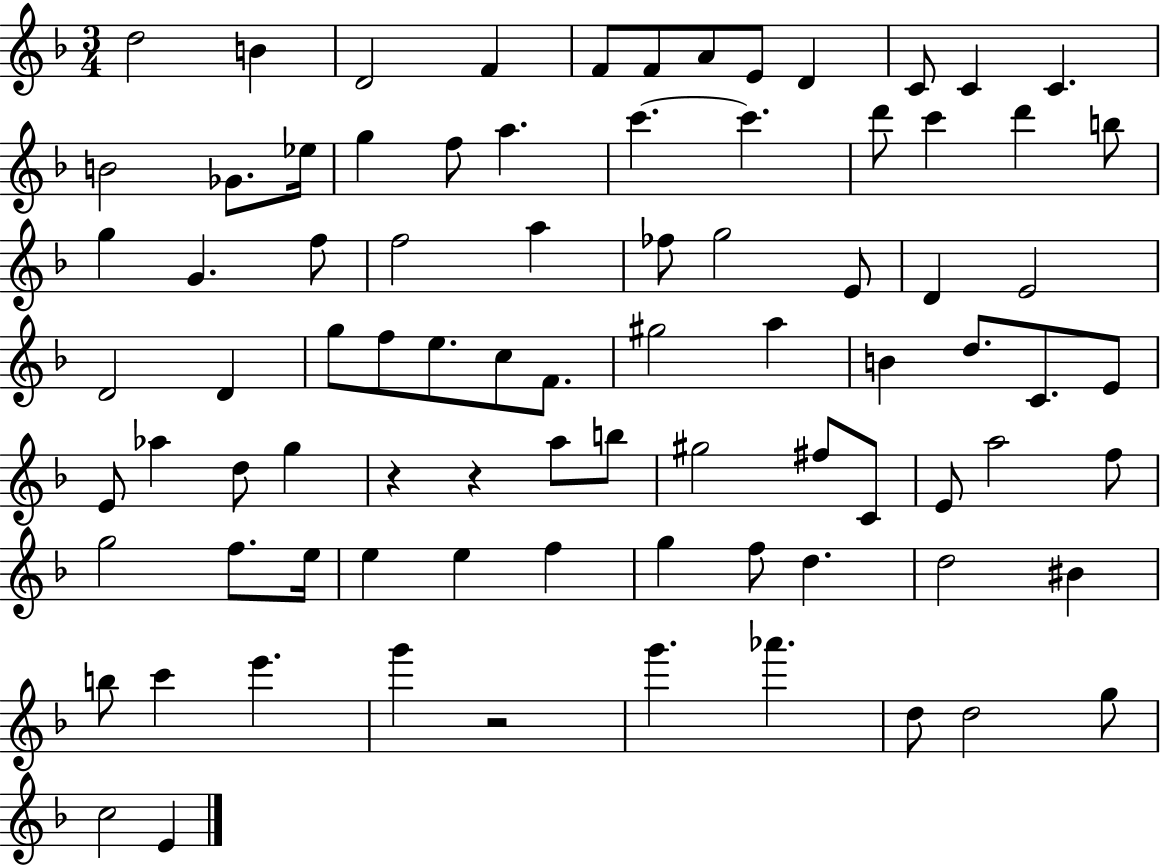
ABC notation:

X:1
T:
M:3/4
L:1/8
K:F
d4 =B2 | D4 F2 | F F A E D2 | C C2 C3 |
=B4 _G3/2 _e/2 | g2 f a3 | c'3- c'3 | d' c'2 d'2 =b |
g2 G3 f | f4 a2 | _f g4 E | D2 E4 |
D4 D2 | g f e3/2 c F3/2 | ^g4 a2 | =B2 d3/2 C3/2 E |
E _a2 d g2 | z2 z2 a =b | ^g4 ^f C | E a4 f |
g4 f3/2 e/2 | e2 e2 f2 | g2 f d3 | d4 ^B2 |
=b c'2 e'3 | g'2 z4 | g'3 _a'3 | d d4 g |
c4 E2 |]